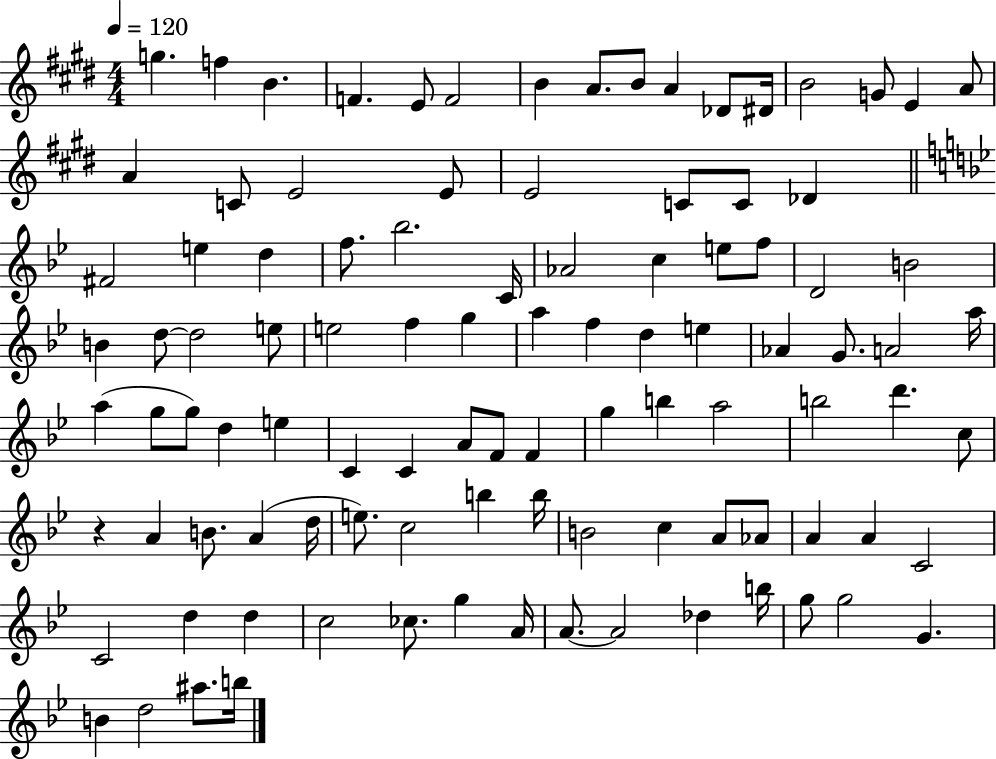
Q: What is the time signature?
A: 4/4